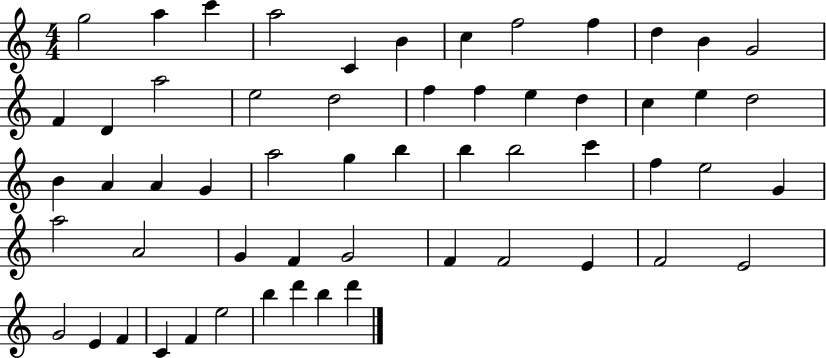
G5/h A5/q C6/q A5/h C4/q B4/q C5/q F5/h F5/q D5/q B4/q G4/h F4/q D4/q A5/h E5/h D5/h F5/q F5/q E5/q D5/q C5/q E5/q D5/h B4/q A4/q A4/q G4/q A5/h G5/q B5/q B5/q B5/h C6/q F5/q E5/h G4/q A5/h A4/h G4/q F4/q G4/h F4/q F4/h E4/q F4/h E4/h G4/h E4/q F4/q C4/q F4/q E5/h B5/q D6/q B5/q D6/q